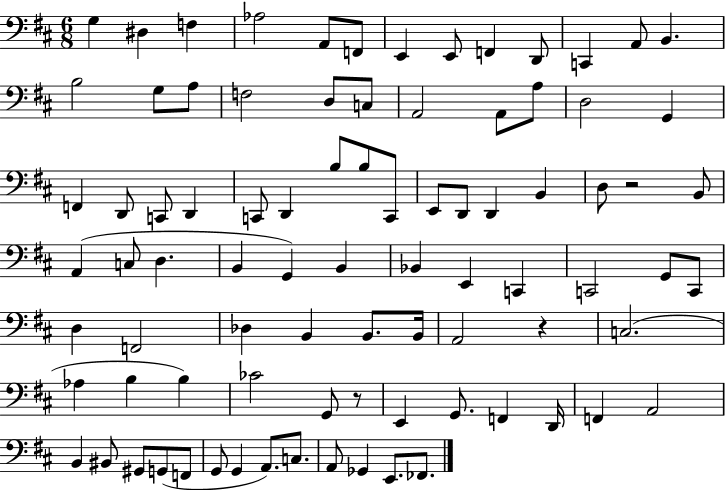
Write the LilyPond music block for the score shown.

{
  \clef bass
  \numericTimeSignature
  \time 6/8
  \key d \major
  g4 dis4 f4 | aes2 a,8 f,8 | e,4 e,8 f,4 d,8 | c,4 a,8 b,4. | \break b2 g8 a8 | f2 d8 c8 | a,2 a,8 a8 | d2 g,4 | \break f,4 d,8 c,8 d,4 | c,8 d,4 b8 b8 c,8 | e,8 d,8 d,4 b,4 | d8 r2 b,8 | \break a,4( c8 d4. | b,4 g,4) b,4 | bes,4 e,4 c,4 | c,2 g,8 c,8 | \break d4 f,2 | des4 b,4 b,8. b,16 | a,2 r4 | c2.( | \break aes4 b4 b4) | ces'2 g,8 r8 | e,4 g,8. f,4 d,16 | f,4 a,2 | \break b,4 bis,8 gis,8 g,8( f,8 | g,8 g,4 a,8.) c8. | a,8 ges,4 e,8. fes,8. | \bar "|."
}